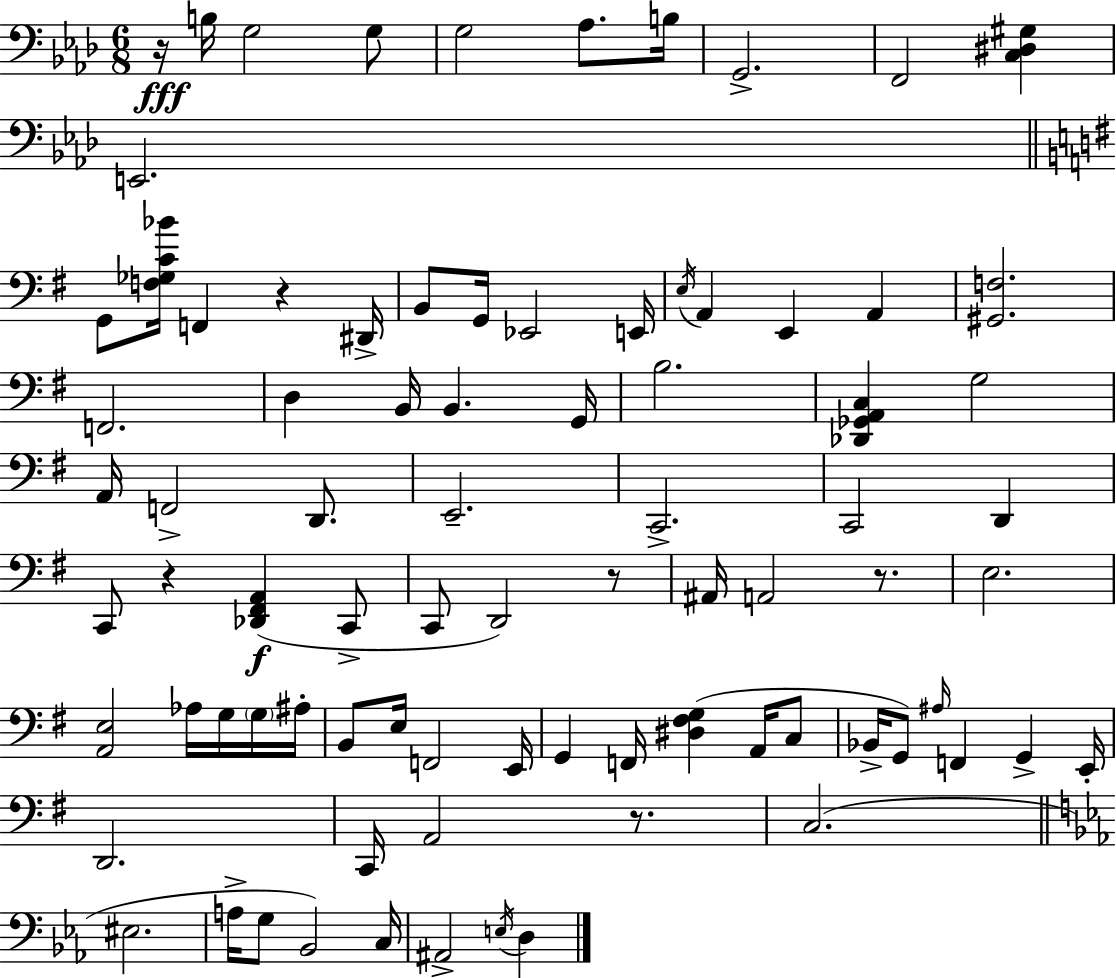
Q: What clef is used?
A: bass